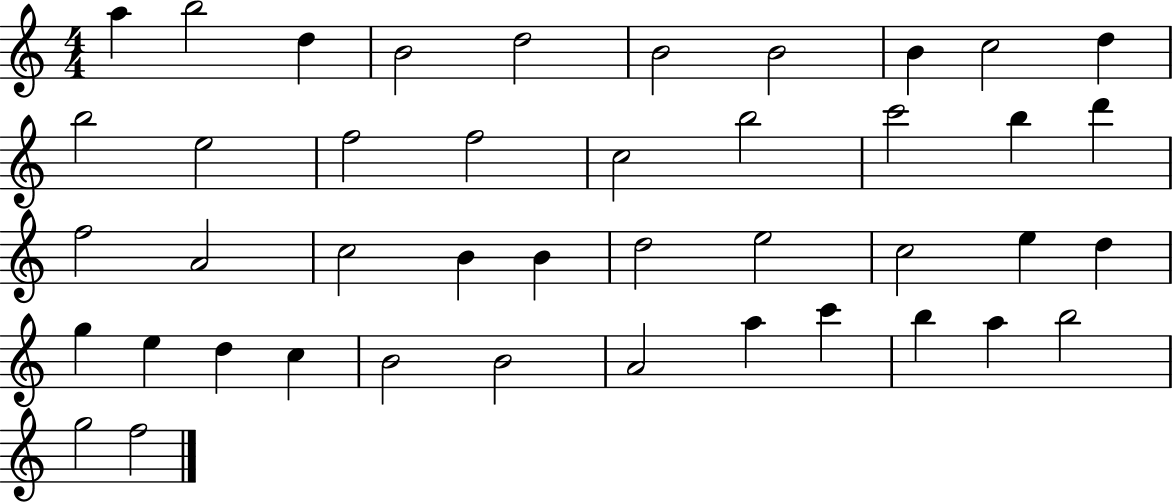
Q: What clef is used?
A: treble